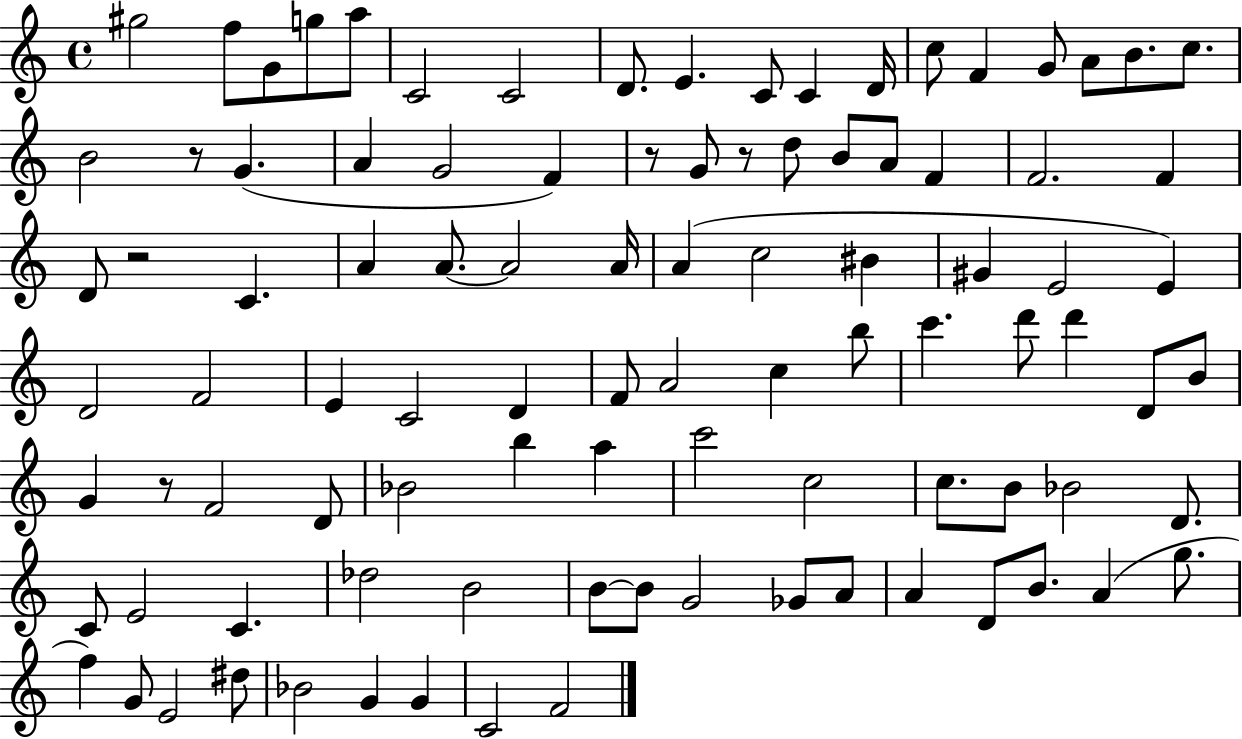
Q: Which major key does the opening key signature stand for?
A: C major